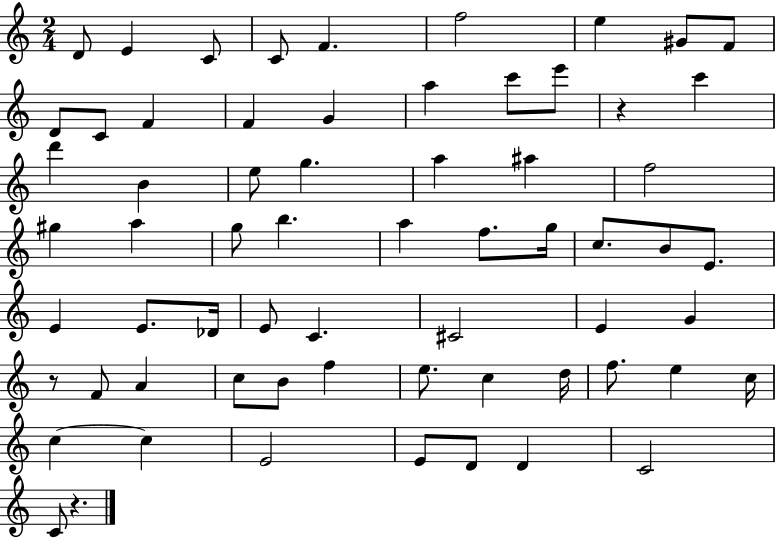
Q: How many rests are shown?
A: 3